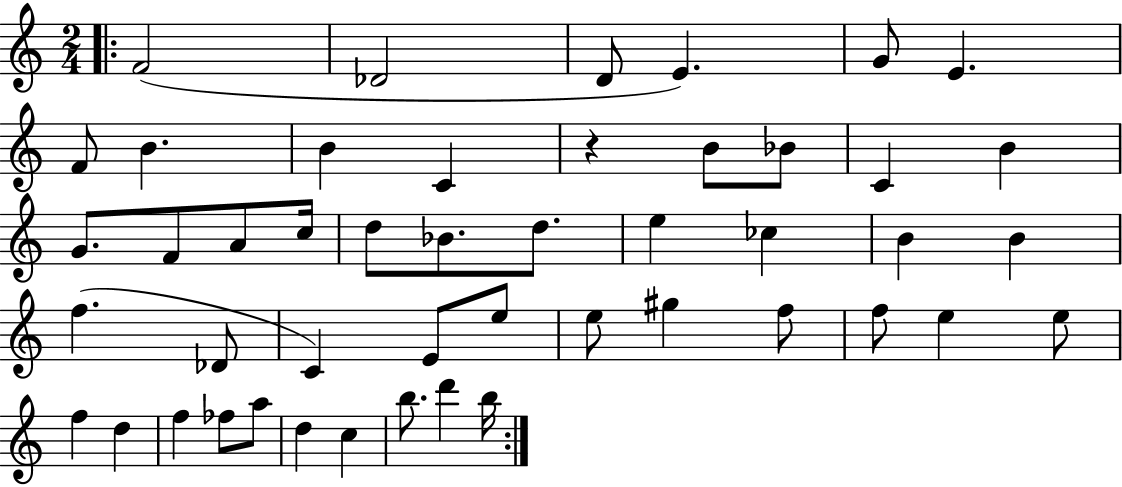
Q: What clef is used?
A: treble